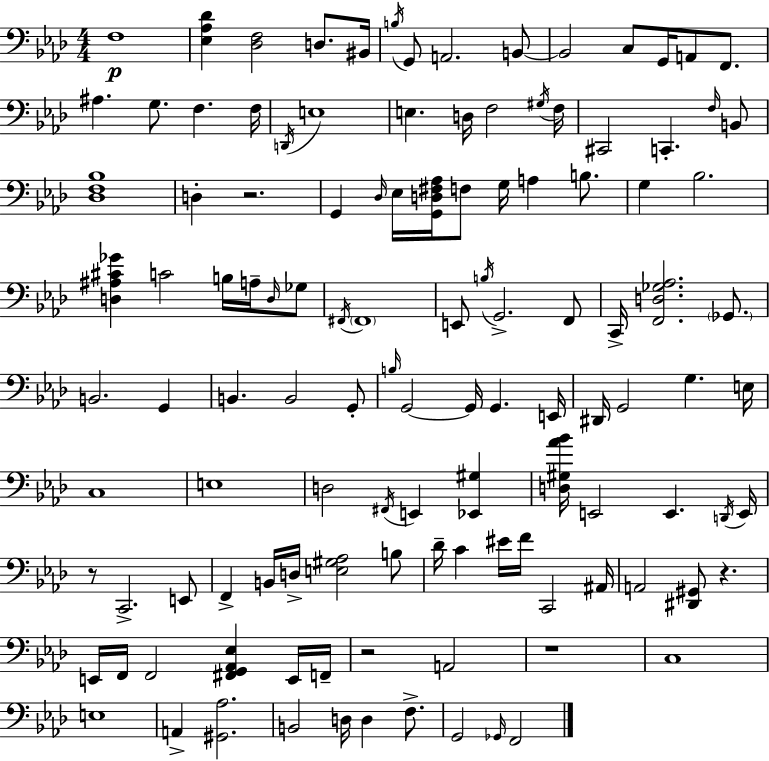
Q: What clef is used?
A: bass